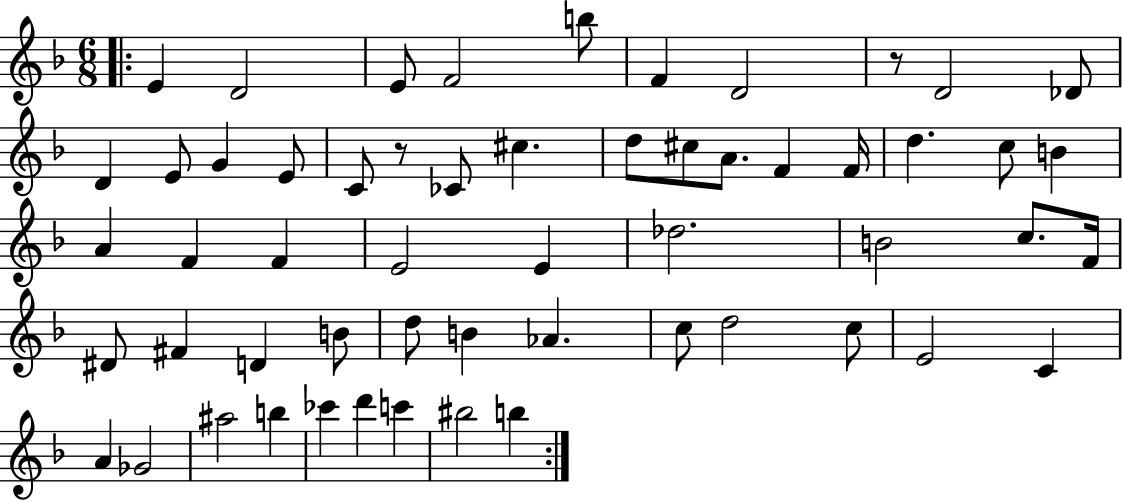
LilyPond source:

{
  \clef treble
  \numericTimeSignature
  \time 6/8
  \key f \major
  \repeat volta 2 { \bar ".|:" e'4 d'2 | e'8 f'2 b''8 | f'4 d'2 | r8 d'2 des'8 | \break d'4 e'8 g'4 e'8 | c'8 r8 ces'8 cis''4. | d''8 cis''8 a'8. f'4 f'16 | d''4. c''8 b'4 | \break a'4 f'4 f'4 | e'2 e'4 | des''2. | b'2 c''8. f'16 | \break dis'8 fis'4 d'4 b'8 | d''8 b'4 aes'4. | c''8 d''2 c''8 | e'2 c'4 | \break a'4 ges'2 | ais''2 b''4 | ces'''4 d'''4 c'''4 | bis''2 b''4 | \break }
}